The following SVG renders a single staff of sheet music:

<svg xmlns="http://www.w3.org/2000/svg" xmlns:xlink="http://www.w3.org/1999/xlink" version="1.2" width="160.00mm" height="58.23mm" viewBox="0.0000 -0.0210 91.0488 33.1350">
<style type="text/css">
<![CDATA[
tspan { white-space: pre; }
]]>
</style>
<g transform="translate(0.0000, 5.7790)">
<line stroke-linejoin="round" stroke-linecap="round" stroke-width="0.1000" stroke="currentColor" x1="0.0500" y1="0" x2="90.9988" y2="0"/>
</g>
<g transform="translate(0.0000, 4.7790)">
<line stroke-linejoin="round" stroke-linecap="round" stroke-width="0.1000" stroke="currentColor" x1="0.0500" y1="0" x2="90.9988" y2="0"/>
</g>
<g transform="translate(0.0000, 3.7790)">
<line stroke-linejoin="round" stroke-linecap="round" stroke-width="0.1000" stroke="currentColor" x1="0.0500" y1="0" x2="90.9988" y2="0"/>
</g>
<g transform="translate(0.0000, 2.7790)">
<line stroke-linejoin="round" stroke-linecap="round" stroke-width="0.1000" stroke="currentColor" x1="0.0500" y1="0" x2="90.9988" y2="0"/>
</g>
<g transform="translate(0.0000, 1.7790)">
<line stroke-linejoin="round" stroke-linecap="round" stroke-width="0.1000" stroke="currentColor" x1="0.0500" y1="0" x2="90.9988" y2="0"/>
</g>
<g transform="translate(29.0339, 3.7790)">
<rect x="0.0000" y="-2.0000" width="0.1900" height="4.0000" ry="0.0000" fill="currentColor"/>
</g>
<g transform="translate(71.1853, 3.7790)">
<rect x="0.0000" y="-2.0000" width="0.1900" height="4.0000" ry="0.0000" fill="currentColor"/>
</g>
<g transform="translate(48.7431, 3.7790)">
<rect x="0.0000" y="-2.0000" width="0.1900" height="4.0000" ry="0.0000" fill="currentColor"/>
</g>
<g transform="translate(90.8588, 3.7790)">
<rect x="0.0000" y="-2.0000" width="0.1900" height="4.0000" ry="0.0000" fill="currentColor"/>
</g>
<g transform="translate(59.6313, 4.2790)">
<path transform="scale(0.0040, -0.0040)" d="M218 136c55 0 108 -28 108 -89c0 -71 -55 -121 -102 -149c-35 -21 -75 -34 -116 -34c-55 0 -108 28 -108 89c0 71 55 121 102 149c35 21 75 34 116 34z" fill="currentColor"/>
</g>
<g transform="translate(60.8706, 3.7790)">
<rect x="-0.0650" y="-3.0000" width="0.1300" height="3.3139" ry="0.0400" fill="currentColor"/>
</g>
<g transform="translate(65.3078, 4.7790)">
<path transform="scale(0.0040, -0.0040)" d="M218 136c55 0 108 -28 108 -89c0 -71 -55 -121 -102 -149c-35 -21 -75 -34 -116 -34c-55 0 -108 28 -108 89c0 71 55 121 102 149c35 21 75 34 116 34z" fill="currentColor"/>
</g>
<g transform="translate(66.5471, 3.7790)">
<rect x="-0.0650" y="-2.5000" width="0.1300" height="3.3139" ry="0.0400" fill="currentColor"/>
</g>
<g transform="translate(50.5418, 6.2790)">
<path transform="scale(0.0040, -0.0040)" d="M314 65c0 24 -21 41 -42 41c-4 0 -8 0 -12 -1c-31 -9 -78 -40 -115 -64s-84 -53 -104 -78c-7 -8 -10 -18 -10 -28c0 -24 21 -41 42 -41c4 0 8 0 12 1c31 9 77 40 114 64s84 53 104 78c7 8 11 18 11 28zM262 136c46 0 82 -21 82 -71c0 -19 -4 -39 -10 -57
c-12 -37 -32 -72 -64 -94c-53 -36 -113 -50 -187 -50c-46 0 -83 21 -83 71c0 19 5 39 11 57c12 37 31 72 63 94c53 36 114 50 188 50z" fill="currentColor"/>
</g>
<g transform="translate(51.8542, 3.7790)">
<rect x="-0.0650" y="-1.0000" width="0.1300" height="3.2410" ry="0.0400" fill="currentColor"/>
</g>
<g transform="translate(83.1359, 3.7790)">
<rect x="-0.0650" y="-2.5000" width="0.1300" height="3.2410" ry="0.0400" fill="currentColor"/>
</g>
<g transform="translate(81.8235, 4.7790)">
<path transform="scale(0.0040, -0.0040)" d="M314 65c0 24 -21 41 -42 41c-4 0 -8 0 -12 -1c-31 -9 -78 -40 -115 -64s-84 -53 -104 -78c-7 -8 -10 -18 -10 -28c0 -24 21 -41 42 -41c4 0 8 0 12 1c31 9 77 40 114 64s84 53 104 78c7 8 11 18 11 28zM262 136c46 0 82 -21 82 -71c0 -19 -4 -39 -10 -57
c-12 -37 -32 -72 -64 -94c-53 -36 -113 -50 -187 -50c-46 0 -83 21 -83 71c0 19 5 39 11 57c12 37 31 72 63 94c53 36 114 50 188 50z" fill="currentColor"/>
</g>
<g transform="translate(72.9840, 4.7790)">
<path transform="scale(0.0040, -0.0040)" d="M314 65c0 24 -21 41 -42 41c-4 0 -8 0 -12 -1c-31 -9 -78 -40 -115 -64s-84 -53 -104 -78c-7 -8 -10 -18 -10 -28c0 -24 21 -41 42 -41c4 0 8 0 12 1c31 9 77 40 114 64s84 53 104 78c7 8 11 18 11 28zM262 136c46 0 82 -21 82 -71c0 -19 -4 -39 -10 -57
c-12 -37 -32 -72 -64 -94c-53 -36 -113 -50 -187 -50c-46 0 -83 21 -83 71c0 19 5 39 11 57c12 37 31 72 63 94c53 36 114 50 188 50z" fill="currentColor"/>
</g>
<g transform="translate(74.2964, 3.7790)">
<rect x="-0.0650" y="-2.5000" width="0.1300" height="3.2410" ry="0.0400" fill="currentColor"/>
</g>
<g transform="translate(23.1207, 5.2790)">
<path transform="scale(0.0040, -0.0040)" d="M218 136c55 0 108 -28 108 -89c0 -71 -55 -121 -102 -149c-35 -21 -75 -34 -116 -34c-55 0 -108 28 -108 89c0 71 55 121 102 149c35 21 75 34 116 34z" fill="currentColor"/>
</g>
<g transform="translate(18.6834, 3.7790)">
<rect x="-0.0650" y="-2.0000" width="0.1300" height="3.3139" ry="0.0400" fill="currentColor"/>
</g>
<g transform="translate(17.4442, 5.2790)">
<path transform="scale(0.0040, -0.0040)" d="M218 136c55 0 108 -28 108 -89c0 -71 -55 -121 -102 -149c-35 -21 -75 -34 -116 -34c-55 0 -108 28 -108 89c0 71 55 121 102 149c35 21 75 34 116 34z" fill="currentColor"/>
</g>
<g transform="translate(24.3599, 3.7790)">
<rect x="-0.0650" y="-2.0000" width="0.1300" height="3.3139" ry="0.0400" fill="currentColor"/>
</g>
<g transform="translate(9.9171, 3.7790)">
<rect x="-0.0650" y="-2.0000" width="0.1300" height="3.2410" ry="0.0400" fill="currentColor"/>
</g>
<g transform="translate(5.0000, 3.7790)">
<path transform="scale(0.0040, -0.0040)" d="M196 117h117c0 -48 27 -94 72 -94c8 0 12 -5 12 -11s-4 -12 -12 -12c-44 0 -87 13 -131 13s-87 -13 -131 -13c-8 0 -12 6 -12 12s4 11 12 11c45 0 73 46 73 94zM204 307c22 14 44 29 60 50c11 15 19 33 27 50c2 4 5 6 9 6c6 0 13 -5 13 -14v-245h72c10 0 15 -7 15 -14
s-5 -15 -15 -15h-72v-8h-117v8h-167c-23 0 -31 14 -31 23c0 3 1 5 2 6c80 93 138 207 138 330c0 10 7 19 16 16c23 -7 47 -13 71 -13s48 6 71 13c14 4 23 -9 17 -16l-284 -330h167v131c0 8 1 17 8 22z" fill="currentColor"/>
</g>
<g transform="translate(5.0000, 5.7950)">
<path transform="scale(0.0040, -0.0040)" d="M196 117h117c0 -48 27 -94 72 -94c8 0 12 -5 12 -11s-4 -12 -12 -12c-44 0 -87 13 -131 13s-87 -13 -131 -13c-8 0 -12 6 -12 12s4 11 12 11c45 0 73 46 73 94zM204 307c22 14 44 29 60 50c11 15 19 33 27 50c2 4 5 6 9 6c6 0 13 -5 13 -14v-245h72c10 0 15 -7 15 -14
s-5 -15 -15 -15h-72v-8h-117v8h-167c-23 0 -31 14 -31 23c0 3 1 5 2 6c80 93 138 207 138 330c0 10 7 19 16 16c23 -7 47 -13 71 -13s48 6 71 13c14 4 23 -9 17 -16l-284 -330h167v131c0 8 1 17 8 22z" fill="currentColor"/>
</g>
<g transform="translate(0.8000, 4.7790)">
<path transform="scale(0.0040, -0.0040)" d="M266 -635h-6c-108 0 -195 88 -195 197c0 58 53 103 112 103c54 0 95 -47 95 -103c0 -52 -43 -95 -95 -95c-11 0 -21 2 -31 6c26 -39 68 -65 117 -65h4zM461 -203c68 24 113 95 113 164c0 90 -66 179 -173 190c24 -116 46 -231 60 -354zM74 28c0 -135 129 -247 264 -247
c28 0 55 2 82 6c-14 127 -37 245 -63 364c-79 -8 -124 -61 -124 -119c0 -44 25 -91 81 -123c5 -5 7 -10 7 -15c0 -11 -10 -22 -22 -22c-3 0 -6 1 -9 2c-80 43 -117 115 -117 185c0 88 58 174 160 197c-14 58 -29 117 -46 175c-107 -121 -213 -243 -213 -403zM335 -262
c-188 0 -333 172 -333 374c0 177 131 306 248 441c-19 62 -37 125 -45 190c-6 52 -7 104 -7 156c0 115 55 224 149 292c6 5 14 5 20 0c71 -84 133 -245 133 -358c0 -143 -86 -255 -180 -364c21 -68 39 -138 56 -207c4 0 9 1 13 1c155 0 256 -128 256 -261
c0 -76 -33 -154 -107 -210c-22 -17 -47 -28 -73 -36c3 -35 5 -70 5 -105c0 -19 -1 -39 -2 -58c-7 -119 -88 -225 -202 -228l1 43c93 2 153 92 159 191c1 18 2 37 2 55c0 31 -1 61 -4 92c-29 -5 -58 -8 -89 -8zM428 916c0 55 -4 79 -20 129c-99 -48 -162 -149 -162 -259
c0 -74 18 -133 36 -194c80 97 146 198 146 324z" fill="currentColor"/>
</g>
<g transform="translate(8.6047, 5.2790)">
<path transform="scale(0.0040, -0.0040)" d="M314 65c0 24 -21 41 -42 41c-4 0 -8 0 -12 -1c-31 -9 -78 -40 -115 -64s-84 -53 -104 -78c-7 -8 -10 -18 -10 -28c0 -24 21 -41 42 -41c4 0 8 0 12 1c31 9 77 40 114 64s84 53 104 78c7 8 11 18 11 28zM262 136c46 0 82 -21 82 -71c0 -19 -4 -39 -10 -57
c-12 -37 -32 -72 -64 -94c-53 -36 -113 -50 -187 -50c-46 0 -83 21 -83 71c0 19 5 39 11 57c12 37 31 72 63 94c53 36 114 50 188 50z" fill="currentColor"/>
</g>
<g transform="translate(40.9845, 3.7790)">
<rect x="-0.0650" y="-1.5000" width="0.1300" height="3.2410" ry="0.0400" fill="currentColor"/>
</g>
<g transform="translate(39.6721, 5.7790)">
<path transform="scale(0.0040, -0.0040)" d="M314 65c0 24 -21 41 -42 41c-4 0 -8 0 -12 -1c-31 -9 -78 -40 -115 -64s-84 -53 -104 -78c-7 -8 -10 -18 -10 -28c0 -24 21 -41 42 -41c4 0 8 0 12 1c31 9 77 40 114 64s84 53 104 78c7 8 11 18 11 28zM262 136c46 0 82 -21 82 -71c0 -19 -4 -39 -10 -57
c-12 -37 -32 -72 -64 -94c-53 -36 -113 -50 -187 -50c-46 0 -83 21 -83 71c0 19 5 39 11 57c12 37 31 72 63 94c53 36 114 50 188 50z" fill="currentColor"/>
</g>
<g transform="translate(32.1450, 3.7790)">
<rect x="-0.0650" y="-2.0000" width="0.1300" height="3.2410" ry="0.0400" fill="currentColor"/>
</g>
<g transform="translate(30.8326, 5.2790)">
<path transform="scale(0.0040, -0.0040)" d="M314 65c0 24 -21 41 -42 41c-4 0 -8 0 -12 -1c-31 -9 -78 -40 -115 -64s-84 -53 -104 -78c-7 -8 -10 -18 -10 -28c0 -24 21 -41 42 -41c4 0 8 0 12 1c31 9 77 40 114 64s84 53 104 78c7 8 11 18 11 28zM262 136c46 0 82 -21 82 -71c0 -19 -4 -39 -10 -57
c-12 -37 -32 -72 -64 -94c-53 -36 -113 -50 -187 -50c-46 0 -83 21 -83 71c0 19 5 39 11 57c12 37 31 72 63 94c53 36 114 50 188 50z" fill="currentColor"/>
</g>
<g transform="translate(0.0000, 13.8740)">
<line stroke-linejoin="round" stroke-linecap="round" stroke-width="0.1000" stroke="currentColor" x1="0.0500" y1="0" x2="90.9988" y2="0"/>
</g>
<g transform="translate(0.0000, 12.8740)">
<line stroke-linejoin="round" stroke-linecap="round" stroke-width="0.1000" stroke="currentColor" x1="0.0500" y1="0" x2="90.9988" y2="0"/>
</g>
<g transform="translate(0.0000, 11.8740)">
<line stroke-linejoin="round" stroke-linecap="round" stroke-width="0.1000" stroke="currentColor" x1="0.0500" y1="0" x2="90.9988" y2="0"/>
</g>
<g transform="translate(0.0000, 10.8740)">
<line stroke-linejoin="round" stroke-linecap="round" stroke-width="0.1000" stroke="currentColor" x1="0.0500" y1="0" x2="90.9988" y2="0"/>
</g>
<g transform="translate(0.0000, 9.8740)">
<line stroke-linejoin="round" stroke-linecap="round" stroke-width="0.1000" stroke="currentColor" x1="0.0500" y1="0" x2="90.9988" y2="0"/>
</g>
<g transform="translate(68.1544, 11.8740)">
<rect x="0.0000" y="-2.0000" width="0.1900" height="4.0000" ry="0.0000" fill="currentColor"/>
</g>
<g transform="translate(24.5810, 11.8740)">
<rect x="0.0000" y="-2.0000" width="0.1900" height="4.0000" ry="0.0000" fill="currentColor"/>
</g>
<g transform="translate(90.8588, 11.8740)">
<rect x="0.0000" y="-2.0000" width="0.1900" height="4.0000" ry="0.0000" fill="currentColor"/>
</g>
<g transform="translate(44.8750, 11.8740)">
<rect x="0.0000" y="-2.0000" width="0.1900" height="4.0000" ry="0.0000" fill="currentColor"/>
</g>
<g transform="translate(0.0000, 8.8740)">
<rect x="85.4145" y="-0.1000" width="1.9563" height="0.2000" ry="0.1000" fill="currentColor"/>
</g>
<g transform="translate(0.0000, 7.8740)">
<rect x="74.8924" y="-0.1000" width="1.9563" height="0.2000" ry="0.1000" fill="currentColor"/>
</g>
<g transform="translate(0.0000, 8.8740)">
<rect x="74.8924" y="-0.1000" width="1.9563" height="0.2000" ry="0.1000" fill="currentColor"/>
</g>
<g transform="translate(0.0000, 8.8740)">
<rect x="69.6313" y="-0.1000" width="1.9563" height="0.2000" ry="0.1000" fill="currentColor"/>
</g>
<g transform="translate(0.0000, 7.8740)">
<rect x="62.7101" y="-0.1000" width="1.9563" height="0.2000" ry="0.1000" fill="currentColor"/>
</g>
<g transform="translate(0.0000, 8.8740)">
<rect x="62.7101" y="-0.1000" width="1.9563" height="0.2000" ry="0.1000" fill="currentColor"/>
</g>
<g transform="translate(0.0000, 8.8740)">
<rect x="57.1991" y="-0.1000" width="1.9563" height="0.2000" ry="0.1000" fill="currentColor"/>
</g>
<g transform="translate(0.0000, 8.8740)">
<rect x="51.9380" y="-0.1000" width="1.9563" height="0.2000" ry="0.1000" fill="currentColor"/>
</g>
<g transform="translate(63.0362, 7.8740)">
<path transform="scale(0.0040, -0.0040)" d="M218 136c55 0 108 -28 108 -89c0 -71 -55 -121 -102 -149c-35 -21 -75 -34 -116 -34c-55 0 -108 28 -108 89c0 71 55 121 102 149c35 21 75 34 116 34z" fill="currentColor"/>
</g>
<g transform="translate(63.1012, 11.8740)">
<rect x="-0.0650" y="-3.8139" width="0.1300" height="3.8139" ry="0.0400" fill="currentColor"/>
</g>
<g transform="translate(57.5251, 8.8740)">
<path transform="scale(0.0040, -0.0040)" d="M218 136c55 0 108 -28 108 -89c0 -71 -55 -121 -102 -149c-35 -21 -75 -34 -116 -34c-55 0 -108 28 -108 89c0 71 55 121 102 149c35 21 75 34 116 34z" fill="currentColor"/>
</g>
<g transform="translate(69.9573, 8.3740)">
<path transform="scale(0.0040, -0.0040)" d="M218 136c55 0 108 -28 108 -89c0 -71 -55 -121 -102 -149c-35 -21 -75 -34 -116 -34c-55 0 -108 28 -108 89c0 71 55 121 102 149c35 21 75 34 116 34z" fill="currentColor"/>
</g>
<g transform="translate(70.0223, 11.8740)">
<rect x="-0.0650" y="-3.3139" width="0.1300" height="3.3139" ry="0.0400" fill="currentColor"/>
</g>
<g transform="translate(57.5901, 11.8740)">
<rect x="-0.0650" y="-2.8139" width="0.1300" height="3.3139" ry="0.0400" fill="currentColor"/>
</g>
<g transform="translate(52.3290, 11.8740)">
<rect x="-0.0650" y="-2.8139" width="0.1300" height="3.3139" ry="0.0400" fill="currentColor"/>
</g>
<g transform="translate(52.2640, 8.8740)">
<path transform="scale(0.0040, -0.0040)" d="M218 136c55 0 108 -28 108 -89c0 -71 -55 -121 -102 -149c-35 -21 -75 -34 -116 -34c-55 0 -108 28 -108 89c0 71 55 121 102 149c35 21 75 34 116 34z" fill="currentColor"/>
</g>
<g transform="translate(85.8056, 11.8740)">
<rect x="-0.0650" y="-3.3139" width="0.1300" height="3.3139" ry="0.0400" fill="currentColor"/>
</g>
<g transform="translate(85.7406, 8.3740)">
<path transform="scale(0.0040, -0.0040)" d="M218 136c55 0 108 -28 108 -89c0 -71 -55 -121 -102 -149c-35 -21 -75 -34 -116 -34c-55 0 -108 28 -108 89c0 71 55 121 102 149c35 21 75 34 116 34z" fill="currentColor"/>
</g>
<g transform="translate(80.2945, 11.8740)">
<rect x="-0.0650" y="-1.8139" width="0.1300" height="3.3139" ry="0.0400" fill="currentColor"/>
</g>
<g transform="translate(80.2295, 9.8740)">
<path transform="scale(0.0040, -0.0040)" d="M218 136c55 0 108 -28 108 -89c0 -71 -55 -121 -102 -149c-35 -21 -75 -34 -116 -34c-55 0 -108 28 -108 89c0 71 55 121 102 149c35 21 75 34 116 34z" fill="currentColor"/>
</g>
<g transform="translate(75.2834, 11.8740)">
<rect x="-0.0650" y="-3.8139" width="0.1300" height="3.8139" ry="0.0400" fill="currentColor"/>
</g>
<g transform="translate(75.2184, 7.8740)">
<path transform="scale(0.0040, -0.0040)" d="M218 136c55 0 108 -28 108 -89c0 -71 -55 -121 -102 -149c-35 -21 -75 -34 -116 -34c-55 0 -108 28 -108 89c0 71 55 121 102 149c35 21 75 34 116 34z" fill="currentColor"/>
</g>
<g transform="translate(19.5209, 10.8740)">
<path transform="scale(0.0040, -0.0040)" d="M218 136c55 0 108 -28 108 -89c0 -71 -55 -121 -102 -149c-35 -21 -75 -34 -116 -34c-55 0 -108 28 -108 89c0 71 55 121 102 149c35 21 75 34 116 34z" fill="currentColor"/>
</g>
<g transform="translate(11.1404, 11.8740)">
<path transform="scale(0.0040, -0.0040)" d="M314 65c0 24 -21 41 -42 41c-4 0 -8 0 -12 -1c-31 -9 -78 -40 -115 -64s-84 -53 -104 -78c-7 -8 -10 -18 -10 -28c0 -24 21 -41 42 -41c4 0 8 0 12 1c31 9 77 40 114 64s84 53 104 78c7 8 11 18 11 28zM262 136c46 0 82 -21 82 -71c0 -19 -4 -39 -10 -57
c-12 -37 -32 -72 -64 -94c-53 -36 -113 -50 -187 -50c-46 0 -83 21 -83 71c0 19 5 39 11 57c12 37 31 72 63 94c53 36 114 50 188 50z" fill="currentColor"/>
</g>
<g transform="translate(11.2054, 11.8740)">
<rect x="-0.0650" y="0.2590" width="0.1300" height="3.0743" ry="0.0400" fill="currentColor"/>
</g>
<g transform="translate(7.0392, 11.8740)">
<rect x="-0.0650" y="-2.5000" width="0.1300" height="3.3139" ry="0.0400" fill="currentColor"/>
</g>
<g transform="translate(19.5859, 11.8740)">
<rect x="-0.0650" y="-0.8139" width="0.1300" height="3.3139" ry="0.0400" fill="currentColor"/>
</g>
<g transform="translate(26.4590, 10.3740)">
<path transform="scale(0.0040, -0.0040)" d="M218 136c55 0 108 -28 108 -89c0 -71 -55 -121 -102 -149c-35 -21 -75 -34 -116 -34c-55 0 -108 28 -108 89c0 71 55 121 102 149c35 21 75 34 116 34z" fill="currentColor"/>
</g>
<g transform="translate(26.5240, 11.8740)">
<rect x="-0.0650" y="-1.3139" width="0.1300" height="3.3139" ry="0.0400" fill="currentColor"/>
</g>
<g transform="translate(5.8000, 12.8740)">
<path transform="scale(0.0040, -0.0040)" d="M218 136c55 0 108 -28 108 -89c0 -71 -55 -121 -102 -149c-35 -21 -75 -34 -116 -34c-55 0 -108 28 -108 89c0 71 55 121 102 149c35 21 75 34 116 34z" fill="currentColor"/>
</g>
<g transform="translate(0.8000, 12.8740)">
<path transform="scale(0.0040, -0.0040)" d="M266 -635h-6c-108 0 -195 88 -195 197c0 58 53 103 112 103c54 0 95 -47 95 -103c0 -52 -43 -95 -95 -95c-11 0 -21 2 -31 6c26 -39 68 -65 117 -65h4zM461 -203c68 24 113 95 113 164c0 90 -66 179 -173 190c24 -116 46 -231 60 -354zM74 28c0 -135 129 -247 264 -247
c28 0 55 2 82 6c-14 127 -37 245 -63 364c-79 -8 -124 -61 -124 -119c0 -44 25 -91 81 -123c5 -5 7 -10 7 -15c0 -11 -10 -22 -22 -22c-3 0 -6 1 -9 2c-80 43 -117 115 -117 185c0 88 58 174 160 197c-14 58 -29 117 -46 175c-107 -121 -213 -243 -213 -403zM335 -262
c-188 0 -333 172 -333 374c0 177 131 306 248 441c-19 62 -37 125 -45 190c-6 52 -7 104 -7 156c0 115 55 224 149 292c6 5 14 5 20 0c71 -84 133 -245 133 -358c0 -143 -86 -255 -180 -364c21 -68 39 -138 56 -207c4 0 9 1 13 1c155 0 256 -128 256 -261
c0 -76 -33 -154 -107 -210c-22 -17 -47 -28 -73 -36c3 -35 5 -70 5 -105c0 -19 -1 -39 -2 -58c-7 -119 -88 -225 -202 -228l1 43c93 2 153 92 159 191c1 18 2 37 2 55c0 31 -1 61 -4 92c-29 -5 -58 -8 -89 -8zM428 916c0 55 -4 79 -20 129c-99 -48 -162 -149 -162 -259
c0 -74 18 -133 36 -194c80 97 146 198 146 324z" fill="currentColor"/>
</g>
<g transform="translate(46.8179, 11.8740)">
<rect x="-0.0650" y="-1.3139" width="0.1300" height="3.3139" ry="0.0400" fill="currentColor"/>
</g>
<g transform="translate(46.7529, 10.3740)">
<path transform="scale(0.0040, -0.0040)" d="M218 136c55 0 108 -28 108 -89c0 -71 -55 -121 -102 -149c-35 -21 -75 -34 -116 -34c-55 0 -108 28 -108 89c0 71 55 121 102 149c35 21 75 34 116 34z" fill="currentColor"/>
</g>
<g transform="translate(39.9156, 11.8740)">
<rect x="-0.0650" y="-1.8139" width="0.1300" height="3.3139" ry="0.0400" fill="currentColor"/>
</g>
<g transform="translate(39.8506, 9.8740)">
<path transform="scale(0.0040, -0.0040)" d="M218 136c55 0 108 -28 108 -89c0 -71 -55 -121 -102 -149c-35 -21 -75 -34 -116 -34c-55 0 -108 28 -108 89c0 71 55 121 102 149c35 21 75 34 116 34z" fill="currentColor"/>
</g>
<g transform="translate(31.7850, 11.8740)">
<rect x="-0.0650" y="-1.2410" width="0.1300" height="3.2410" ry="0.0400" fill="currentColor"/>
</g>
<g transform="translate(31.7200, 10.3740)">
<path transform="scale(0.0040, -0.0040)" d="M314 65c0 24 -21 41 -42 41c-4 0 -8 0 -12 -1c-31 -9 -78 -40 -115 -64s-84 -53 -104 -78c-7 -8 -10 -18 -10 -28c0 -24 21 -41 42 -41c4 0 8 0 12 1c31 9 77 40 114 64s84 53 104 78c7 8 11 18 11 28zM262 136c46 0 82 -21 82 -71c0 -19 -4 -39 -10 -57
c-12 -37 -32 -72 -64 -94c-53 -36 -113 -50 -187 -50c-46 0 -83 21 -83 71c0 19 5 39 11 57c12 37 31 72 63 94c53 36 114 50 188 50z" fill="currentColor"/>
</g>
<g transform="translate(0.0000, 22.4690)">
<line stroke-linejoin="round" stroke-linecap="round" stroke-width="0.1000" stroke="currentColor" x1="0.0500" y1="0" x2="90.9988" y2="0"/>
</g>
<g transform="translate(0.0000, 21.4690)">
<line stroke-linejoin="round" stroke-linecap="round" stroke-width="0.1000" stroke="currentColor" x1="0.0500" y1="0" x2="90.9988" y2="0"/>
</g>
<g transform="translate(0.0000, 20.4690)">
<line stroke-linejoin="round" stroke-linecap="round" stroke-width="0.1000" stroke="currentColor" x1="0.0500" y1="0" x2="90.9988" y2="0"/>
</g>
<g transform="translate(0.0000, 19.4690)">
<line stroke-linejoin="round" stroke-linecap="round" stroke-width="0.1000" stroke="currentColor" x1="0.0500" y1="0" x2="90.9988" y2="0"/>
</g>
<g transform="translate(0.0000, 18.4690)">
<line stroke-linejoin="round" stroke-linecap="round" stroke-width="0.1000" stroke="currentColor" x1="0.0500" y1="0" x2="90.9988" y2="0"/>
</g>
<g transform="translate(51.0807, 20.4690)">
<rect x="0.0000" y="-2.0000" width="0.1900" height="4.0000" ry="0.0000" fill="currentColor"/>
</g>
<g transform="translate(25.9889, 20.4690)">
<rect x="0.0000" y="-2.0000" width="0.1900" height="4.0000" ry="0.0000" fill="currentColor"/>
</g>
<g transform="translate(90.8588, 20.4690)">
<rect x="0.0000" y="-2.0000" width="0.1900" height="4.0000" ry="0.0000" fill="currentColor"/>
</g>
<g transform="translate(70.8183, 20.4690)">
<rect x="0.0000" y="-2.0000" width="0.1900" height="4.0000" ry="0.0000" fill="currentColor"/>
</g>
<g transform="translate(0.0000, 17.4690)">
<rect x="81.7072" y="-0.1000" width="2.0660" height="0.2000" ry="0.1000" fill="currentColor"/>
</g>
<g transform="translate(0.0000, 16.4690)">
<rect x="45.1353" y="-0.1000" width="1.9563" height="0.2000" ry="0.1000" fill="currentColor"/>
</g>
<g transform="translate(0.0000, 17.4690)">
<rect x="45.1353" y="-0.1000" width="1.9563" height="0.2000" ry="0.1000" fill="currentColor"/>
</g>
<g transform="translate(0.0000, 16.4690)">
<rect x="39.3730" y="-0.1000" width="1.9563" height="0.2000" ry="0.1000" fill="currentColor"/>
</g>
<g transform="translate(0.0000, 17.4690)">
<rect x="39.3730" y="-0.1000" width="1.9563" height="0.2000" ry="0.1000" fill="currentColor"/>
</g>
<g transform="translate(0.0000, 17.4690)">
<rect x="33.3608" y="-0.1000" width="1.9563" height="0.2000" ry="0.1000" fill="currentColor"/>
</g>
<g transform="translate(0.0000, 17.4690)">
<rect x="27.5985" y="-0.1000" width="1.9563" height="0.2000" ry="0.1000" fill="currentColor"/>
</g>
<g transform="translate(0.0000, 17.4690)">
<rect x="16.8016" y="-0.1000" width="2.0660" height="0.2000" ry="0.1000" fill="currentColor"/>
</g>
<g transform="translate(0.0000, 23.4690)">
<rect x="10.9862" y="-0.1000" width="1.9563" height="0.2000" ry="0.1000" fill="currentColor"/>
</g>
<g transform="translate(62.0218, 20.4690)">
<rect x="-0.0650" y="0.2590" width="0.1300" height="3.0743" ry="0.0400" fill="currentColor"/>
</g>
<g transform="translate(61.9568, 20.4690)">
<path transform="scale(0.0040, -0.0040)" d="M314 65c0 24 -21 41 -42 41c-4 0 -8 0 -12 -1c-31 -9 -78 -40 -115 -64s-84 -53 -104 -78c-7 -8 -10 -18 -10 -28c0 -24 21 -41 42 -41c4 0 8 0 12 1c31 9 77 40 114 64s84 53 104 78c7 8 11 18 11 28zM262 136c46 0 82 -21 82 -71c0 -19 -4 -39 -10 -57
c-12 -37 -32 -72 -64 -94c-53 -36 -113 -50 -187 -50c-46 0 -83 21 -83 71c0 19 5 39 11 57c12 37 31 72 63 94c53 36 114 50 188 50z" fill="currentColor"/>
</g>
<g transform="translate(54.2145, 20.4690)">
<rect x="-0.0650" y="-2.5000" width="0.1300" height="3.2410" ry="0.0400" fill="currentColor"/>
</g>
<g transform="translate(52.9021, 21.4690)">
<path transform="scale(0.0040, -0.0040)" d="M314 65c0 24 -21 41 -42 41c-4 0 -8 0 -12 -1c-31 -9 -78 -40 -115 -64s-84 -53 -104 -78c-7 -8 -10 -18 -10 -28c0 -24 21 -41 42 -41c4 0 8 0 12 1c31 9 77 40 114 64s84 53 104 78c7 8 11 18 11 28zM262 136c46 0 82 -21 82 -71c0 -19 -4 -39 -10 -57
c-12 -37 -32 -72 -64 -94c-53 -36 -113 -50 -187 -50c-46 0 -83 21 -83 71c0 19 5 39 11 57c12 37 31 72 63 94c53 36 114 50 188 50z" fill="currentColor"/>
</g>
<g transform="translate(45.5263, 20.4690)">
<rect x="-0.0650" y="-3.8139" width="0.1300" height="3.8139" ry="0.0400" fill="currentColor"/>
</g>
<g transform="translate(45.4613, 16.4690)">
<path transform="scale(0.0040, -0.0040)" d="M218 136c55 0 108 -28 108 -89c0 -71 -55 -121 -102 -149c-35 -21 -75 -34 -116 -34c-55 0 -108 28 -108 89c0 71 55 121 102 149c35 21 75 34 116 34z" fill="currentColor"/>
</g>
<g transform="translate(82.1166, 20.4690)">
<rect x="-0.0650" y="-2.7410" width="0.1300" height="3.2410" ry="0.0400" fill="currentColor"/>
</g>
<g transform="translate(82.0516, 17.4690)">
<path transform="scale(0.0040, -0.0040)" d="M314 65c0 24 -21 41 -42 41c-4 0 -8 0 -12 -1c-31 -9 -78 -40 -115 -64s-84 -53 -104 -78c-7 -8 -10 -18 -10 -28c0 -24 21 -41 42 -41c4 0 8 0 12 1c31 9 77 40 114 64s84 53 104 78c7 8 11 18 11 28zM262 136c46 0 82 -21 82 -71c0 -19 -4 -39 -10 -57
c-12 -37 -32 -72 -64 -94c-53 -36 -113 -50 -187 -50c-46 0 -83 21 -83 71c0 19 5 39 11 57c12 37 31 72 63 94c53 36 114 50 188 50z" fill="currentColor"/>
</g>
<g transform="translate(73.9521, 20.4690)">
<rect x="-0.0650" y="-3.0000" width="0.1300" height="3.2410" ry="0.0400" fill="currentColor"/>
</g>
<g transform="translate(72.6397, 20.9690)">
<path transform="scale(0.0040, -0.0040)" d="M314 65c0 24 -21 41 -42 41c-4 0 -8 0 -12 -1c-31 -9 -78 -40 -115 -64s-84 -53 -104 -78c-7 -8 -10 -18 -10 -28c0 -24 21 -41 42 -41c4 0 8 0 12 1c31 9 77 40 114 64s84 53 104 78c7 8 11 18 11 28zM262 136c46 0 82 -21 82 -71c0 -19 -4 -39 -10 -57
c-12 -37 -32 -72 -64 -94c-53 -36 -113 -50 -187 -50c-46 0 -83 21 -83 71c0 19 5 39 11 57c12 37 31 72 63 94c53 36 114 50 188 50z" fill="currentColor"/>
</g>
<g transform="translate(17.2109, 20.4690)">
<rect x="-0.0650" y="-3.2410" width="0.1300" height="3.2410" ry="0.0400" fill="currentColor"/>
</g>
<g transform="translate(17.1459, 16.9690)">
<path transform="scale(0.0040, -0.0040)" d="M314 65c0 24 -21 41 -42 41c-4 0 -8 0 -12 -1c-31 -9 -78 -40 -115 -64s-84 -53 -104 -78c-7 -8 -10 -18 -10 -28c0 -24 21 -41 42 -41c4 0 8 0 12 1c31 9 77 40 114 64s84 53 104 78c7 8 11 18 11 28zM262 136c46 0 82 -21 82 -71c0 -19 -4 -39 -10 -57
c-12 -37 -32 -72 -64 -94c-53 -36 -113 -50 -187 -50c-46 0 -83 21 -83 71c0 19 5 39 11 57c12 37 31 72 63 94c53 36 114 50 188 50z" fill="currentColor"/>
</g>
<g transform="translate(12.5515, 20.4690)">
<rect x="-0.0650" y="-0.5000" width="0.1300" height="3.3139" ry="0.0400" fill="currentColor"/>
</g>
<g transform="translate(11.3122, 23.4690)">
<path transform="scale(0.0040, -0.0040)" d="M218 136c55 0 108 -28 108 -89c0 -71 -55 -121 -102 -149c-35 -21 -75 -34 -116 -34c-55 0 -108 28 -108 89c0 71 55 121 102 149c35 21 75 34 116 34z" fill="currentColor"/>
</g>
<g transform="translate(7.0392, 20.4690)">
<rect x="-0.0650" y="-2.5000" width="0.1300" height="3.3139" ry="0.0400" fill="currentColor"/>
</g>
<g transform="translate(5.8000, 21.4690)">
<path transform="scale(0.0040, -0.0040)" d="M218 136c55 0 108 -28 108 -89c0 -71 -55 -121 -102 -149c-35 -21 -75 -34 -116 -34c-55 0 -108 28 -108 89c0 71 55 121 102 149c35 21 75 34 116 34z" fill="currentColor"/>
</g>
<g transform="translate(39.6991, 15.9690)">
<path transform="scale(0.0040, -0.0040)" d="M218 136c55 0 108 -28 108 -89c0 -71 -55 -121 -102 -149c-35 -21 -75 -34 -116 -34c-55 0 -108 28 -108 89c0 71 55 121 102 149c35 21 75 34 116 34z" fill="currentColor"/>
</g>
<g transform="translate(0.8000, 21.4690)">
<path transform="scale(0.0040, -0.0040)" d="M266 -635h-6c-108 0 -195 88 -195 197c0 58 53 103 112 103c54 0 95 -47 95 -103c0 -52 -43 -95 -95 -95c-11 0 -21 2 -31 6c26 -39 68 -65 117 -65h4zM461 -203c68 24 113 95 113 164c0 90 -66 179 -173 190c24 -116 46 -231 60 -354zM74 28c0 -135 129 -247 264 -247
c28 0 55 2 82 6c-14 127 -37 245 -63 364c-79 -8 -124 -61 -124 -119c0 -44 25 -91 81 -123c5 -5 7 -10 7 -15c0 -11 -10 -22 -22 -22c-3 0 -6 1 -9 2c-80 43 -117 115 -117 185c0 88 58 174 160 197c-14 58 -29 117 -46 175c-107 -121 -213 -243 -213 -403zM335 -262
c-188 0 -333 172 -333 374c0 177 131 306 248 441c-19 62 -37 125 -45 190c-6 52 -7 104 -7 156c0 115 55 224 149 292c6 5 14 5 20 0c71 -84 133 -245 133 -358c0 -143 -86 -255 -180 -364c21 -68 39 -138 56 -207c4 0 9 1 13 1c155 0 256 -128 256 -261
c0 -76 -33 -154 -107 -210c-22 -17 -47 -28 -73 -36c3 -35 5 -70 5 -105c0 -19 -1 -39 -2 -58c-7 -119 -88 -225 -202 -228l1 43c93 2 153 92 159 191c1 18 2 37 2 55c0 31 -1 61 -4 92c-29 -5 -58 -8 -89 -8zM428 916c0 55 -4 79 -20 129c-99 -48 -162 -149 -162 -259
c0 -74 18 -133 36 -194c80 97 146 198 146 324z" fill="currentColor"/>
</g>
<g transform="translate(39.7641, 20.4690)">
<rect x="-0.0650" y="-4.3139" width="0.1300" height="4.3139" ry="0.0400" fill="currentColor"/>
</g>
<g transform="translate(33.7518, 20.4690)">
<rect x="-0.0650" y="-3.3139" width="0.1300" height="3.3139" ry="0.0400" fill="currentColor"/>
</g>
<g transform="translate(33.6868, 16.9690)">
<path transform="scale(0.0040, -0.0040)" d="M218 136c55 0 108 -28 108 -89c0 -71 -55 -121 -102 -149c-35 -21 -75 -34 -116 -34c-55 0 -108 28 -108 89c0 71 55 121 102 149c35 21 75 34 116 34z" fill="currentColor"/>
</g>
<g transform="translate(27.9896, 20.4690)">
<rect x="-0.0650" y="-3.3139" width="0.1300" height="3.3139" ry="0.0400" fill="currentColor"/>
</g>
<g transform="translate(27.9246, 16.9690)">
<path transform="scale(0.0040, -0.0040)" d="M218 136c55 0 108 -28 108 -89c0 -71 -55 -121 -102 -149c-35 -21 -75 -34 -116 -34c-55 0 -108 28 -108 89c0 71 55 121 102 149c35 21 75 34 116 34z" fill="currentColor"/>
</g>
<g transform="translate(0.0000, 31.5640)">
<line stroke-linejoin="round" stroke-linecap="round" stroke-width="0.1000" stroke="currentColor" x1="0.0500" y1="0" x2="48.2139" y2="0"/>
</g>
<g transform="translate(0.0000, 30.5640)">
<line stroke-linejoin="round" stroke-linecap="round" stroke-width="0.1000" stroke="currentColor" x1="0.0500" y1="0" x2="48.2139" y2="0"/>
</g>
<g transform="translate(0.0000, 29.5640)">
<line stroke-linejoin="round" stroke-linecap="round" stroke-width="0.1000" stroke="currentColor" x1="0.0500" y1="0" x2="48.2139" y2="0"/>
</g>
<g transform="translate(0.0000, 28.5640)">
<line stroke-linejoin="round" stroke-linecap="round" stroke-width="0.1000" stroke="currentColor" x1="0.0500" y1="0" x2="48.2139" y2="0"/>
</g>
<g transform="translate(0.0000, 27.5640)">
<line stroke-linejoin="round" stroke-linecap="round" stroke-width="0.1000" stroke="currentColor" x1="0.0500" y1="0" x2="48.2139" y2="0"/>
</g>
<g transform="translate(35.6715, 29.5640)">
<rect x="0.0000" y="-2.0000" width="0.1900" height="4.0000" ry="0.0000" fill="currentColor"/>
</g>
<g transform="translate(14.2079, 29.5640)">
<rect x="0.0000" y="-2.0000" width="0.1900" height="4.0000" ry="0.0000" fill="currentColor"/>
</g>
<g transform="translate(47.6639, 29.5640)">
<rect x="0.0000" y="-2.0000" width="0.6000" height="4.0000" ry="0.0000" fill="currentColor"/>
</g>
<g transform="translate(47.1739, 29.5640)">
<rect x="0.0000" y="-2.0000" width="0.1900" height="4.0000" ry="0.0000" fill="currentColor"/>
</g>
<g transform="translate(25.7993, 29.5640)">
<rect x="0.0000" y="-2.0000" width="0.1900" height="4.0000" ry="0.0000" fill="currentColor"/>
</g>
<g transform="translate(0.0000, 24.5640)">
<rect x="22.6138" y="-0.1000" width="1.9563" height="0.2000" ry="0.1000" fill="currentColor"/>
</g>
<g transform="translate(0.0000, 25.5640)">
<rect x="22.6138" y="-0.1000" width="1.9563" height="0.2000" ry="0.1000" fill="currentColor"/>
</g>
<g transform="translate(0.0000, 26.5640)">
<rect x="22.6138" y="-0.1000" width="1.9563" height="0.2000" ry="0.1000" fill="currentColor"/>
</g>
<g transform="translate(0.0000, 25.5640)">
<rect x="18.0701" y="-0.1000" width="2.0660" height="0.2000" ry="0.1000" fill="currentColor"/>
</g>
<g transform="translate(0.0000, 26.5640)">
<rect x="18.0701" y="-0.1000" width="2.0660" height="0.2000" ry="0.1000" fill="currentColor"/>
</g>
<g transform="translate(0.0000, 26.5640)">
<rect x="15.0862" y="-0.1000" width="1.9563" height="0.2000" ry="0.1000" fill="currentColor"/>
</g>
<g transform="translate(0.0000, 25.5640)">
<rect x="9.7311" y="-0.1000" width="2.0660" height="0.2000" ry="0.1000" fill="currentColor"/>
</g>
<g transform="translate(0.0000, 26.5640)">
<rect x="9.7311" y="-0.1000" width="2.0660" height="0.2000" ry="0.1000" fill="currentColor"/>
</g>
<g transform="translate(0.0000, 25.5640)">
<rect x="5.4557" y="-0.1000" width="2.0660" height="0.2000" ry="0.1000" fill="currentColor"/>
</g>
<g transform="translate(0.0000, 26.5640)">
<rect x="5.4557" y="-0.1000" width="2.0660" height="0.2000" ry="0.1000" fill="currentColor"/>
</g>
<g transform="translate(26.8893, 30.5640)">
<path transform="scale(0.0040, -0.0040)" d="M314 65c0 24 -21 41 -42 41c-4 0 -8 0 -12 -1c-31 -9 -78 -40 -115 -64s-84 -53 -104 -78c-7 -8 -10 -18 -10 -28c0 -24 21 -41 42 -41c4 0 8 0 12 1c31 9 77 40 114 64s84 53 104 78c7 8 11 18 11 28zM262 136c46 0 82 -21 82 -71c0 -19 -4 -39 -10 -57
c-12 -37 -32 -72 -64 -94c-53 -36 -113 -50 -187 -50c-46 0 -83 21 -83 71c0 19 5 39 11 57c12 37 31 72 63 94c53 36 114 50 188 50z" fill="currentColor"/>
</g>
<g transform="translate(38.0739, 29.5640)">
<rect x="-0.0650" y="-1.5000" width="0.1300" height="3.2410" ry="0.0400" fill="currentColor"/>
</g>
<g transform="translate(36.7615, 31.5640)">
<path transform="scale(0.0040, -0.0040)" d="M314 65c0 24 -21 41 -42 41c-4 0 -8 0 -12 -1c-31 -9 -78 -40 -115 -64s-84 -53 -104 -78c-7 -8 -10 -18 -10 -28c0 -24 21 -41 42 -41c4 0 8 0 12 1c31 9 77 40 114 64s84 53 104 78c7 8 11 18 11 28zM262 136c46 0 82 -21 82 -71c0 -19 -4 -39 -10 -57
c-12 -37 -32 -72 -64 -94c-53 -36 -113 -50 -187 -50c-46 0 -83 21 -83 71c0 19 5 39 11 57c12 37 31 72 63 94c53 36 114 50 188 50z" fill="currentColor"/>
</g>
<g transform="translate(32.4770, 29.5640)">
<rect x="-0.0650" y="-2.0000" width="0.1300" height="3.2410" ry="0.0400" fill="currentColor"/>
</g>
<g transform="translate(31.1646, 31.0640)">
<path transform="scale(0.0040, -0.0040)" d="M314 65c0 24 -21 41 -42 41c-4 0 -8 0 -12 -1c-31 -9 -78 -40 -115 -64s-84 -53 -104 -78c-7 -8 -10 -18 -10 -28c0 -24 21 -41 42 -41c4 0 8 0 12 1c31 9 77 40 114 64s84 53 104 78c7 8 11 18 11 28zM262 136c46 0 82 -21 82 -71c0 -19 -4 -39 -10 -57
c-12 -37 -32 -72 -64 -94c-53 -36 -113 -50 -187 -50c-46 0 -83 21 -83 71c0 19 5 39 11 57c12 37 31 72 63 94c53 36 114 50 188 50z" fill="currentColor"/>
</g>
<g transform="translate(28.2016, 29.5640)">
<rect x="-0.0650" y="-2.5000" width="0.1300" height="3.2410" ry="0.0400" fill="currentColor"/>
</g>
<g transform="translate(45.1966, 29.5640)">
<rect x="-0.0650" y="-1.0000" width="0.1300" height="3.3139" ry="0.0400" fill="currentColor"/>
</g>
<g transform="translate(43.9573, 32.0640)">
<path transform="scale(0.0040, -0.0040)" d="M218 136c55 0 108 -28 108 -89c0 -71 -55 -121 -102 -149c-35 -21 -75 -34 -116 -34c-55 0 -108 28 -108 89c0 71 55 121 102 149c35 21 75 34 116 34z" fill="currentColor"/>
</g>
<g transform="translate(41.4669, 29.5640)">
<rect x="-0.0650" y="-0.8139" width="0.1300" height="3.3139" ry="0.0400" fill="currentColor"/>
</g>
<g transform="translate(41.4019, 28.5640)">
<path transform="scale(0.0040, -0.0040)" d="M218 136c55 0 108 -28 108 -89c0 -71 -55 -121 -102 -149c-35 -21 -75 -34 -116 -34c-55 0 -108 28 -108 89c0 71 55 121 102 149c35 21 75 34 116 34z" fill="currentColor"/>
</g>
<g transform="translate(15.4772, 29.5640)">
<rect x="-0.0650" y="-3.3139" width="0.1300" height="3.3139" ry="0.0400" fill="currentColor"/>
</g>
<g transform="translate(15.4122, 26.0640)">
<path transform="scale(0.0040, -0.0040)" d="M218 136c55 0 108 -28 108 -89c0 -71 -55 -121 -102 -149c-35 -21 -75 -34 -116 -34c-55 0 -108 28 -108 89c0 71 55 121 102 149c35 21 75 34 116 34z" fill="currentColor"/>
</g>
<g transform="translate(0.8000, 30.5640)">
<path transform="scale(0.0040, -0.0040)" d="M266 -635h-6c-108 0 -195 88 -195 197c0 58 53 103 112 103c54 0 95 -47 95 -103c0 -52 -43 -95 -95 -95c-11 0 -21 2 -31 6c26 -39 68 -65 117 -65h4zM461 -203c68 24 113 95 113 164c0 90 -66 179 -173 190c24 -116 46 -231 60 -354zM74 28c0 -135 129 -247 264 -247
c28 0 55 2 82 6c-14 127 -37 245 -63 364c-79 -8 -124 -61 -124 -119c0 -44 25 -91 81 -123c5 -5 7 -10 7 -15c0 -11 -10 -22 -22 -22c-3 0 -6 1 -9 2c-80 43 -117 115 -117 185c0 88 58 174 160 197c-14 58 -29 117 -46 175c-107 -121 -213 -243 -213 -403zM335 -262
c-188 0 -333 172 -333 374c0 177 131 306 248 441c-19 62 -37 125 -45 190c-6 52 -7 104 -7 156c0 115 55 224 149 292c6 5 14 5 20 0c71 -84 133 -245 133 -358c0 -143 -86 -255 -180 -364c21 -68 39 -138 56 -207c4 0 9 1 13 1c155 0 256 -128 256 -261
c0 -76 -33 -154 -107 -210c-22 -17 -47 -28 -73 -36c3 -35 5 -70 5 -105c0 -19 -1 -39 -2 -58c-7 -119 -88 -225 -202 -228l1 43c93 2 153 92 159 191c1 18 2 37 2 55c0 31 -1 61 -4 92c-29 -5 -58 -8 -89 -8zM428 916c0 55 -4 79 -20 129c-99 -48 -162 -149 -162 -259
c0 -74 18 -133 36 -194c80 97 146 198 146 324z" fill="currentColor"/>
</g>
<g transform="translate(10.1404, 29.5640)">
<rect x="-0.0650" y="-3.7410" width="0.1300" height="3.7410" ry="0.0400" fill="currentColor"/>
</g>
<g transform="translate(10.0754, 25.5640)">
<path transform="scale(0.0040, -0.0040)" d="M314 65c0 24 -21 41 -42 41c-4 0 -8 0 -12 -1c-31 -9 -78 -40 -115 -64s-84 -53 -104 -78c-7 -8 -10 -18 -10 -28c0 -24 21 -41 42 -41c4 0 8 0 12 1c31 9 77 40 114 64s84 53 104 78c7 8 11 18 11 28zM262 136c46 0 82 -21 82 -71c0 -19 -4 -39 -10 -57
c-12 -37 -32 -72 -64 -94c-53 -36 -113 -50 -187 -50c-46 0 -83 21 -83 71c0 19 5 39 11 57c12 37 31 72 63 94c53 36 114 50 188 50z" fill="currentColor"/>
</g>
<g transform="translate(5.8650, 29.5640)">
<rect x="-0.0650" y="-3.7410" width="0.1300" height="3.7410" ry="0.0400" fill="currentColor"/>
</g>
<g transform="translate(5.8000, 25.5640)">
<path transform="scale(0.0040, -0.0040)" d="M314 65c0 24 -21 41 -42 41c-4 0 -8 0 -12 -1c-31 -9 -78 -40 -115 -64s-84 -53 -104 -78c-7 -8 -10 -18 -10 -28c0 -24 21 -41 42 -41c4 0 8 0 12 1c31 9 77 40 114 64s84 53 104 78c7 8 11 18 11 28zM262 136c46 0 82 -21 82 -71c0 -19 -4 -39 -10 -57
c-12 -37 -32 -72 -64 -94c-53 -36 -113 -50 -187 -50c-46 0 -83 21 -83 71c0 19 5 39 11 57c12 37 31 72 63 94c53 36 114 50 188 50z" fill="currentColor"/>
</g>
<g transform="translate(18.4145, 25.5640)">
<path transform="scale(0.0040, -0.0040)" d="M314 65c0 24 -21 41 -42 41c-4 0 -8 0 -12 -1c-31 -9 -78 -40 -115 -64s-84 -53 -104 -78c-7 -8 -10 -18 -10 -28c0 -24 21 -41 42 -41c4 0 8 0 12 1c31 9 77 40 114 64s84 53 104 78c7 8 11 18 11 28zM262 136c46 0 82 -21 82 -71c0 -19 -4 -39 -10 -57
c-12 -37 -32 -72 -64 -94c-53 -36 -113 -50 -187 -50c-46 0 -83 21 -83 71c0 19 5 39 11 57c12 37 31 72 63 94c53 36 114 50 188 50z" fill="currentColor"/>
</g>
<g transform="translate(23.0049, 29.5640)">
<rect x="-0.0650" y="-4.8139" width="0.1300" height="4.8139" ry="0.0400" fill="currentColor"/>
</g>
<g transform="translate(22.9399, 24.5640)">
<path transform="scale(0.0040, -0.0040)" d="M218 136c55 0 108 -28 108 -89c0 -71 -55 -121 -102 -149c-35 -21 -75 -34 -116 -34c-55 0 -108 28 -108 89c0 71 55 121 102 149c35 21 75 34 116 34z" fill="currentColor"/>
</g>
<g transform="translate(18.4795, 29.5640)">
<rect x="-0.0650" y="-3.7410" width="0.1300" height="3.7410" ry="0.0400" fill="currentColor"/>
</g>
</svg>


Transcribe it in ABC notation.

X:1
T:
M:4/4
L:1/8
K:C
F4 F2 F2 | F4 E4 | D4 A2 G2 | G4 G4 |
G2 B4 d2 | e2 e4 f2 | e2 a2 a2 c'2 | b2 c'2 f2 b2 |
G2 C2 b4 | b2 b2 d'2 c'2 | G4 B4 | A4 a4 |
c'4 c'4 | b2 c'4 e'2 | G4 F4 | E4 d2 D2 |]